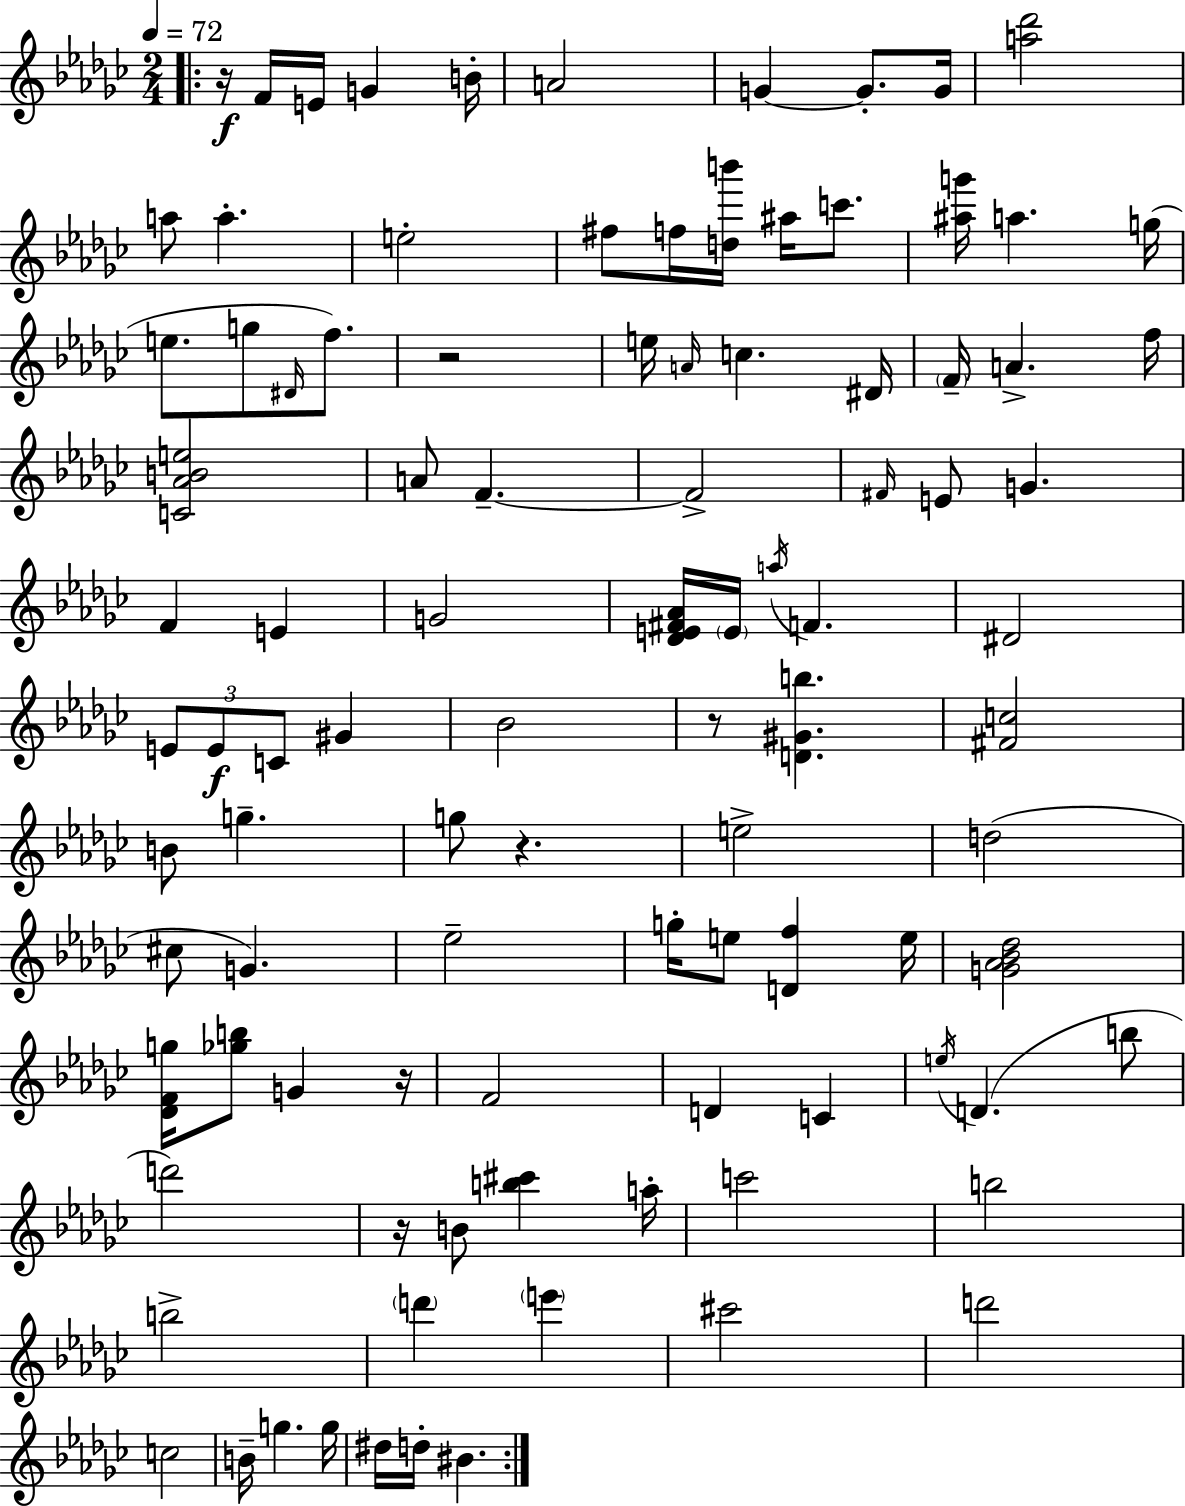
{
  \clef treble
  \numericTimeSignature
  \time 2/4
  \key ees \minor
  \tempo 4 = 72
  \repeat volta 2 { \bar ".|:" r16\f f'16 e'16 g'4 b'16-. | a'2 | g'4~ g'8.-. g'16 | <a'' des'''>2 | \break a''8 a''4.-. | e''2-. | fis''8 f''16 <d'' b'''>16 ais''16 c'''8. | <ais'' g'''>16 a''4. g''16( | \break e''8. g''8 \grace { dis'16 }) f''8. | r2 | e''16 \grace { a'16 } c''4. dis'16 | \parenthesize f'16-- a'4.-> f''16 | \break <c' aes' b' e''>2 | a'8 f'4.--~ | f'2-> | \grace { fis'16 } e'8 g'4. | \break f'4 e'4 | g'2 | <des' e' fis' aes'>16 \parenthesize e'16 \acciaccatura { a''16 } f'4. | dis'2 | \break \tuplet 3/2 { e'8 e'8\f c'8 } gis'4 | bes'2 | r8 <d' gis' b''>4. | <fis' c''>2 | \break b'8 g''4.-- | g''8 r4. | e''2-> | d''2( | \break cis''8 g'4.) | ees''2-- | g''16-. e''8 <d' f''>4 e''16 | <g' aes' bes' des''>2 | \break <des' f' g''>16 <ges'' b''>8 g'4 r16 | f'2 | d'4 c'4 | \acciaccatura { e''16 }( d'4. b''8 | \break d'''2) | r16 b'8 <b'' cis'''>4 a''16-. | c'''2 | b''2 | \break b''2-> | \parenthesize d'''4 \parenthesize e'''4 | cis'''2 | d'''2 | \break c''2 | b'16-- g''4. g''16 | dis''16 d''16-. bis'4. | }
}